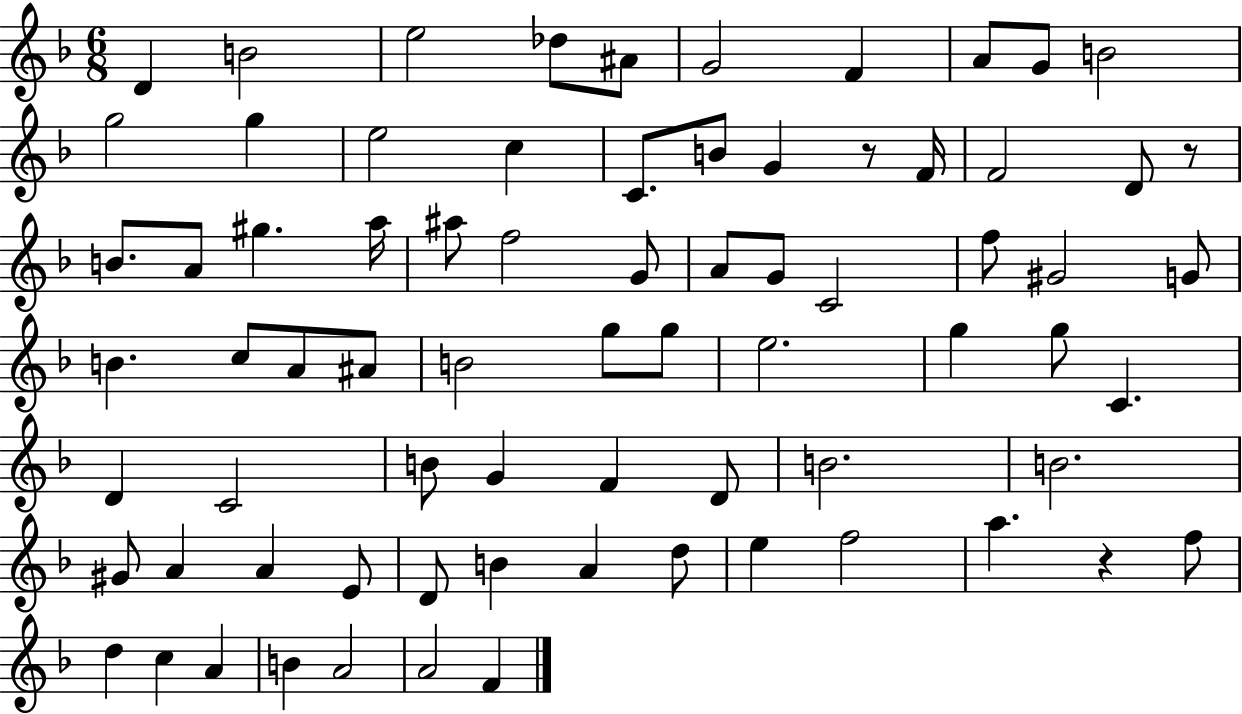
{
  \clef treble
  \numericTimeSignature
  \time 6/8
  \key f \major
  d'4 b'2 | e''2 des''8 ais'8 | g'2 f'4 | a'8 g'8 b'2 | \break g''2 g''4 | e''2 c''4 | c'8. b'8 g'4 r8 f'16 | f'2 d'8 r8 | \break b'8. a'8 gis''4. a''16 | ais''8 f''2 g'8 | a'8 g'8 c'2 | f''8 gis'2 g'8 | \break b'4. c''8 a'8 ais'8 | b'2 g''8 g''8 | e''2. | g''4 g''8 c'4. | \break d'4 c'2 | b'8 g'4 f'4 d'8 | b'2. | b'2. | \break gis'8 a'4 a'4 e'8 | d'8 b'4 a'4 d''8 | e''4 f''2 | a''4. r4 f''8 | \break d''4 c''4 a'4 | b'4 a'2 | a'2 f'4 | \bar "|."
}